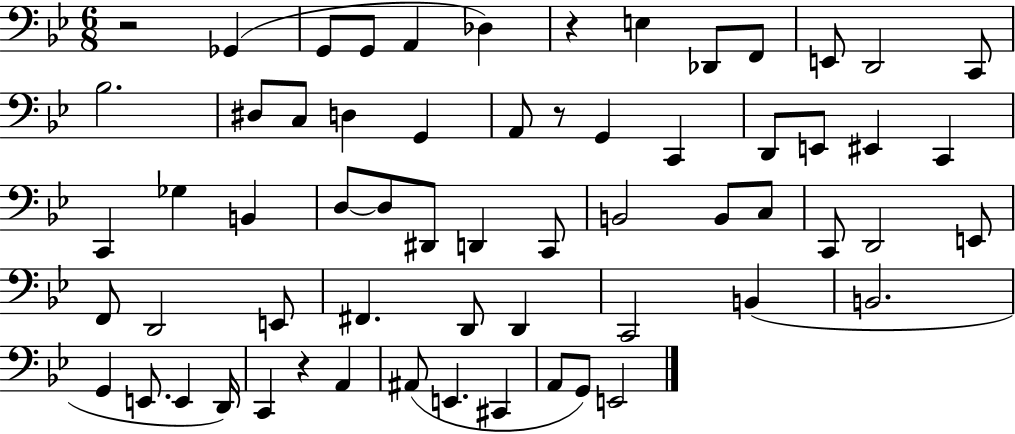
R/h Gb2/q G2/e G2/e A2/q Db3/q R/q E3/q Db2/e F2/e E2/e D2/h C2/e Bb3/h. D#3/e C3/e D3/q G2/q A2/e R/e G2/q C2/q D2/e E2/e E#2/q C2/q C2/q Gb3/q B2/q D3/e D3/e D#2/e D2/q C2/e B2/h B2/e C3/e C2/e D2/h E2/e F2/e D2/h E2/e F#2/q. D2/e D2/q C2/h B2/q B2/h. G2/q E2/e. E2/q D2/s C2/q R/q A2/q A#2/e E2/q. C#2/q A2/e G2/e E2/h